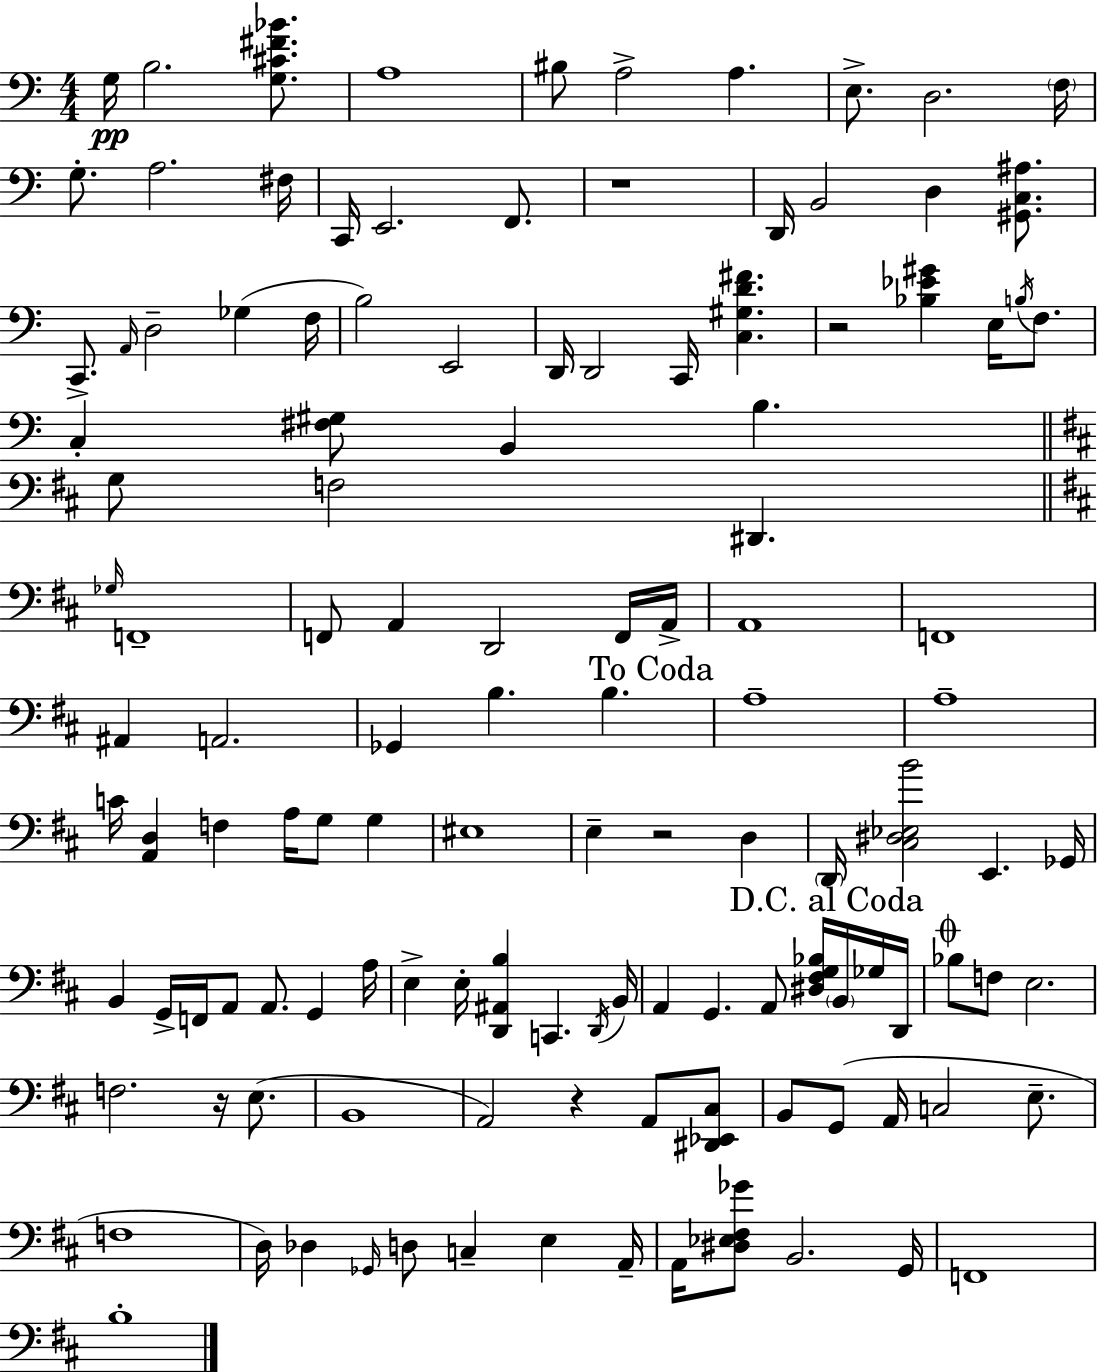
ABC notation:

X:1
T:
M:4/4
L:1/8
K:C clef=bass
!pp!G,/2 B,6 [G,^C^F_B]3/2 | A,8 | ^B, !accent!A,4 A,3 | !accent!E,3/2 D,6 F,/2 |
.G,3/2 A,6 ^F,/2 | C,,/2 E,,6 F,,3/2 | z8 | D,,/2 B,,4 D,2 [^G,,C,^A,]3/2 |
!accent!C,,3/2 {A,,/2} !tenuto!D,4 (_G,2 F,/2 | B,4) E,,4 | D,,/2 D,,4 C,,/2 [C,^G,D^F]3 | z4 [_B,_E^G]2 =E,/2 {/=B,/2} F,3/2 |
.C,2 [^F,^G,] B,,2 B,3 ||
K:Bm clef=bass
G, =F,4 ^D,,3 ||
K:Bm clef=bass
{_G,/2} !tenuto!=F,,8 | =F,, A,,2 D,,4 =F,,/2 !accent!A,,/2 | A,,8 | =F,,8 |
^A,,2 =A,,6 | _G,,2 B,3 B,3 "^To Coda"| !tenuto!A,8 | !tenuto!A,8 |
=C/2 [A,,D,]2 =F,2 A,/2 G, G,2 | ^E,8 | !tenuto!E,2 z4 D,2 | D,,/2 [C,^D,_E,B]4 =E,,3 _G,,/2 |
B,,2 !accent!G,,/2 =F,,/2 A,, A,,3/2 G,,2 A,/2 | !accent!E,2 .E,/2 [D,,^A,,B,]2 =C,,3 {/D,,/2} B,,/2 | A,,2 G,,3 A,, [^D,F,G,_B,]/2 =B,,/2 _G,/2 =D,,/2 "^D.C. al Coda"| !coda!_B, =F, E,6 |
=F,6 z/2 (E,3/2 | B,,8 | A,,4) z2 A,, [^D,,_E,,C,] | B,, (G,, A,,/2 =C,4 !tenuto!E,3/2 |
=F,8 | D,/2) _D,2 {_G,,/2} =D, !tenuto!=C,2 E,2 !tenuto!A,,/2 | A,,/2 [^D,_E,F,_G] B,,6 =G,,/2 | =F,,8 |
.B,8 |]